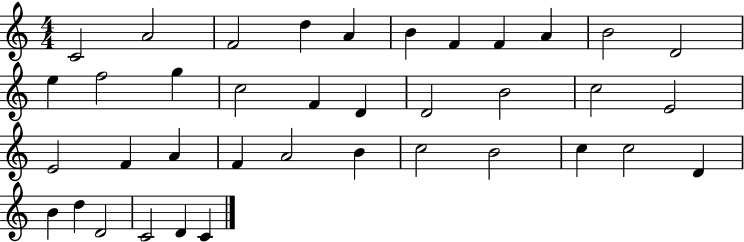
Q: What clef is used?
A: treble